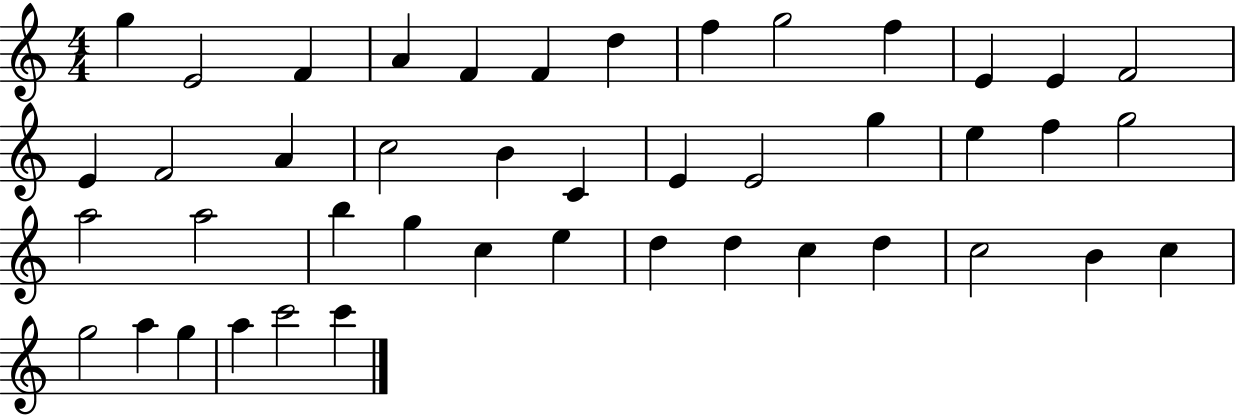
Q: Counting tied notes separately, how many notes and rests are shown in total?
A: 44